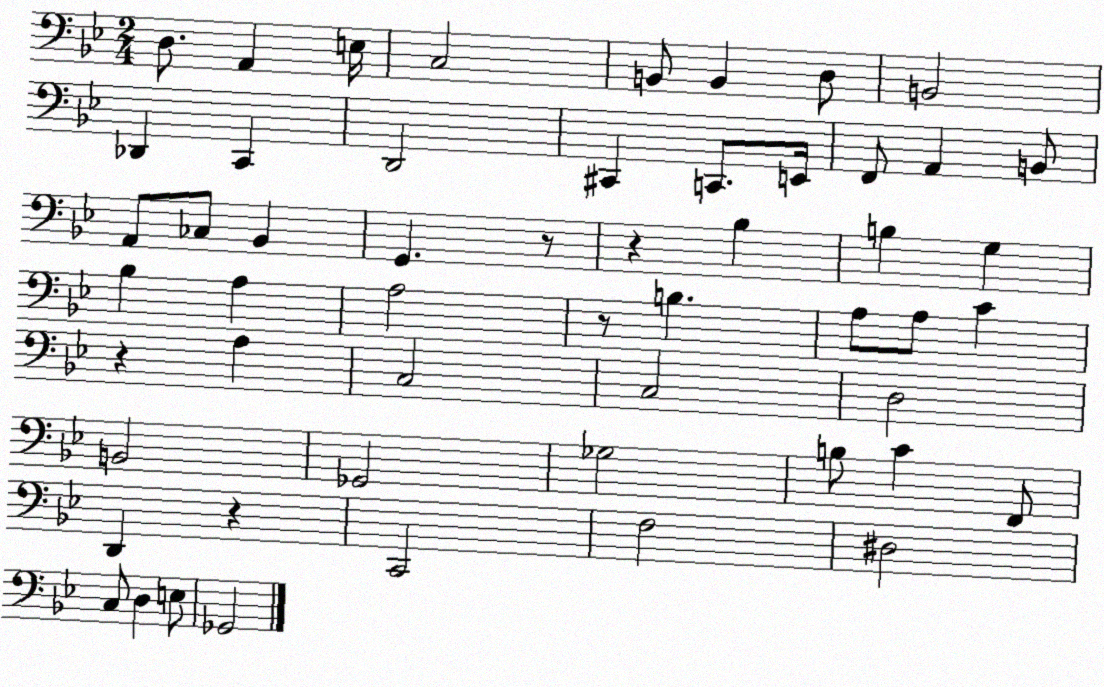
X:1
T:
M:2/4
L:1/8
K:Bb clef=bass
D,3/2 A,,2 =E,/2 | C,4 | =B,, =B,,2 D, | =B,,4 |
_D,,2 C,,2 | D,,4 | ^C,,2 =C,,3/2 =E,,/2 | F,, A,,2 =B,, |
A,, _C, B,,2 | G,,3 z | z2 B,2 | =B,2 G,2 |
B,2 A,2 | A,4 | z =B,3 | A, A, C2 |
z2 A,2 | C,4 | C,4 | D,4 |
=B,,4 | _G,,4 | _G,4 | =B, C2 F,, |
D,,2 z2 | C,,4 | F,4 | ^D,4 |
C, D,2 =E, | _G,,4 |]